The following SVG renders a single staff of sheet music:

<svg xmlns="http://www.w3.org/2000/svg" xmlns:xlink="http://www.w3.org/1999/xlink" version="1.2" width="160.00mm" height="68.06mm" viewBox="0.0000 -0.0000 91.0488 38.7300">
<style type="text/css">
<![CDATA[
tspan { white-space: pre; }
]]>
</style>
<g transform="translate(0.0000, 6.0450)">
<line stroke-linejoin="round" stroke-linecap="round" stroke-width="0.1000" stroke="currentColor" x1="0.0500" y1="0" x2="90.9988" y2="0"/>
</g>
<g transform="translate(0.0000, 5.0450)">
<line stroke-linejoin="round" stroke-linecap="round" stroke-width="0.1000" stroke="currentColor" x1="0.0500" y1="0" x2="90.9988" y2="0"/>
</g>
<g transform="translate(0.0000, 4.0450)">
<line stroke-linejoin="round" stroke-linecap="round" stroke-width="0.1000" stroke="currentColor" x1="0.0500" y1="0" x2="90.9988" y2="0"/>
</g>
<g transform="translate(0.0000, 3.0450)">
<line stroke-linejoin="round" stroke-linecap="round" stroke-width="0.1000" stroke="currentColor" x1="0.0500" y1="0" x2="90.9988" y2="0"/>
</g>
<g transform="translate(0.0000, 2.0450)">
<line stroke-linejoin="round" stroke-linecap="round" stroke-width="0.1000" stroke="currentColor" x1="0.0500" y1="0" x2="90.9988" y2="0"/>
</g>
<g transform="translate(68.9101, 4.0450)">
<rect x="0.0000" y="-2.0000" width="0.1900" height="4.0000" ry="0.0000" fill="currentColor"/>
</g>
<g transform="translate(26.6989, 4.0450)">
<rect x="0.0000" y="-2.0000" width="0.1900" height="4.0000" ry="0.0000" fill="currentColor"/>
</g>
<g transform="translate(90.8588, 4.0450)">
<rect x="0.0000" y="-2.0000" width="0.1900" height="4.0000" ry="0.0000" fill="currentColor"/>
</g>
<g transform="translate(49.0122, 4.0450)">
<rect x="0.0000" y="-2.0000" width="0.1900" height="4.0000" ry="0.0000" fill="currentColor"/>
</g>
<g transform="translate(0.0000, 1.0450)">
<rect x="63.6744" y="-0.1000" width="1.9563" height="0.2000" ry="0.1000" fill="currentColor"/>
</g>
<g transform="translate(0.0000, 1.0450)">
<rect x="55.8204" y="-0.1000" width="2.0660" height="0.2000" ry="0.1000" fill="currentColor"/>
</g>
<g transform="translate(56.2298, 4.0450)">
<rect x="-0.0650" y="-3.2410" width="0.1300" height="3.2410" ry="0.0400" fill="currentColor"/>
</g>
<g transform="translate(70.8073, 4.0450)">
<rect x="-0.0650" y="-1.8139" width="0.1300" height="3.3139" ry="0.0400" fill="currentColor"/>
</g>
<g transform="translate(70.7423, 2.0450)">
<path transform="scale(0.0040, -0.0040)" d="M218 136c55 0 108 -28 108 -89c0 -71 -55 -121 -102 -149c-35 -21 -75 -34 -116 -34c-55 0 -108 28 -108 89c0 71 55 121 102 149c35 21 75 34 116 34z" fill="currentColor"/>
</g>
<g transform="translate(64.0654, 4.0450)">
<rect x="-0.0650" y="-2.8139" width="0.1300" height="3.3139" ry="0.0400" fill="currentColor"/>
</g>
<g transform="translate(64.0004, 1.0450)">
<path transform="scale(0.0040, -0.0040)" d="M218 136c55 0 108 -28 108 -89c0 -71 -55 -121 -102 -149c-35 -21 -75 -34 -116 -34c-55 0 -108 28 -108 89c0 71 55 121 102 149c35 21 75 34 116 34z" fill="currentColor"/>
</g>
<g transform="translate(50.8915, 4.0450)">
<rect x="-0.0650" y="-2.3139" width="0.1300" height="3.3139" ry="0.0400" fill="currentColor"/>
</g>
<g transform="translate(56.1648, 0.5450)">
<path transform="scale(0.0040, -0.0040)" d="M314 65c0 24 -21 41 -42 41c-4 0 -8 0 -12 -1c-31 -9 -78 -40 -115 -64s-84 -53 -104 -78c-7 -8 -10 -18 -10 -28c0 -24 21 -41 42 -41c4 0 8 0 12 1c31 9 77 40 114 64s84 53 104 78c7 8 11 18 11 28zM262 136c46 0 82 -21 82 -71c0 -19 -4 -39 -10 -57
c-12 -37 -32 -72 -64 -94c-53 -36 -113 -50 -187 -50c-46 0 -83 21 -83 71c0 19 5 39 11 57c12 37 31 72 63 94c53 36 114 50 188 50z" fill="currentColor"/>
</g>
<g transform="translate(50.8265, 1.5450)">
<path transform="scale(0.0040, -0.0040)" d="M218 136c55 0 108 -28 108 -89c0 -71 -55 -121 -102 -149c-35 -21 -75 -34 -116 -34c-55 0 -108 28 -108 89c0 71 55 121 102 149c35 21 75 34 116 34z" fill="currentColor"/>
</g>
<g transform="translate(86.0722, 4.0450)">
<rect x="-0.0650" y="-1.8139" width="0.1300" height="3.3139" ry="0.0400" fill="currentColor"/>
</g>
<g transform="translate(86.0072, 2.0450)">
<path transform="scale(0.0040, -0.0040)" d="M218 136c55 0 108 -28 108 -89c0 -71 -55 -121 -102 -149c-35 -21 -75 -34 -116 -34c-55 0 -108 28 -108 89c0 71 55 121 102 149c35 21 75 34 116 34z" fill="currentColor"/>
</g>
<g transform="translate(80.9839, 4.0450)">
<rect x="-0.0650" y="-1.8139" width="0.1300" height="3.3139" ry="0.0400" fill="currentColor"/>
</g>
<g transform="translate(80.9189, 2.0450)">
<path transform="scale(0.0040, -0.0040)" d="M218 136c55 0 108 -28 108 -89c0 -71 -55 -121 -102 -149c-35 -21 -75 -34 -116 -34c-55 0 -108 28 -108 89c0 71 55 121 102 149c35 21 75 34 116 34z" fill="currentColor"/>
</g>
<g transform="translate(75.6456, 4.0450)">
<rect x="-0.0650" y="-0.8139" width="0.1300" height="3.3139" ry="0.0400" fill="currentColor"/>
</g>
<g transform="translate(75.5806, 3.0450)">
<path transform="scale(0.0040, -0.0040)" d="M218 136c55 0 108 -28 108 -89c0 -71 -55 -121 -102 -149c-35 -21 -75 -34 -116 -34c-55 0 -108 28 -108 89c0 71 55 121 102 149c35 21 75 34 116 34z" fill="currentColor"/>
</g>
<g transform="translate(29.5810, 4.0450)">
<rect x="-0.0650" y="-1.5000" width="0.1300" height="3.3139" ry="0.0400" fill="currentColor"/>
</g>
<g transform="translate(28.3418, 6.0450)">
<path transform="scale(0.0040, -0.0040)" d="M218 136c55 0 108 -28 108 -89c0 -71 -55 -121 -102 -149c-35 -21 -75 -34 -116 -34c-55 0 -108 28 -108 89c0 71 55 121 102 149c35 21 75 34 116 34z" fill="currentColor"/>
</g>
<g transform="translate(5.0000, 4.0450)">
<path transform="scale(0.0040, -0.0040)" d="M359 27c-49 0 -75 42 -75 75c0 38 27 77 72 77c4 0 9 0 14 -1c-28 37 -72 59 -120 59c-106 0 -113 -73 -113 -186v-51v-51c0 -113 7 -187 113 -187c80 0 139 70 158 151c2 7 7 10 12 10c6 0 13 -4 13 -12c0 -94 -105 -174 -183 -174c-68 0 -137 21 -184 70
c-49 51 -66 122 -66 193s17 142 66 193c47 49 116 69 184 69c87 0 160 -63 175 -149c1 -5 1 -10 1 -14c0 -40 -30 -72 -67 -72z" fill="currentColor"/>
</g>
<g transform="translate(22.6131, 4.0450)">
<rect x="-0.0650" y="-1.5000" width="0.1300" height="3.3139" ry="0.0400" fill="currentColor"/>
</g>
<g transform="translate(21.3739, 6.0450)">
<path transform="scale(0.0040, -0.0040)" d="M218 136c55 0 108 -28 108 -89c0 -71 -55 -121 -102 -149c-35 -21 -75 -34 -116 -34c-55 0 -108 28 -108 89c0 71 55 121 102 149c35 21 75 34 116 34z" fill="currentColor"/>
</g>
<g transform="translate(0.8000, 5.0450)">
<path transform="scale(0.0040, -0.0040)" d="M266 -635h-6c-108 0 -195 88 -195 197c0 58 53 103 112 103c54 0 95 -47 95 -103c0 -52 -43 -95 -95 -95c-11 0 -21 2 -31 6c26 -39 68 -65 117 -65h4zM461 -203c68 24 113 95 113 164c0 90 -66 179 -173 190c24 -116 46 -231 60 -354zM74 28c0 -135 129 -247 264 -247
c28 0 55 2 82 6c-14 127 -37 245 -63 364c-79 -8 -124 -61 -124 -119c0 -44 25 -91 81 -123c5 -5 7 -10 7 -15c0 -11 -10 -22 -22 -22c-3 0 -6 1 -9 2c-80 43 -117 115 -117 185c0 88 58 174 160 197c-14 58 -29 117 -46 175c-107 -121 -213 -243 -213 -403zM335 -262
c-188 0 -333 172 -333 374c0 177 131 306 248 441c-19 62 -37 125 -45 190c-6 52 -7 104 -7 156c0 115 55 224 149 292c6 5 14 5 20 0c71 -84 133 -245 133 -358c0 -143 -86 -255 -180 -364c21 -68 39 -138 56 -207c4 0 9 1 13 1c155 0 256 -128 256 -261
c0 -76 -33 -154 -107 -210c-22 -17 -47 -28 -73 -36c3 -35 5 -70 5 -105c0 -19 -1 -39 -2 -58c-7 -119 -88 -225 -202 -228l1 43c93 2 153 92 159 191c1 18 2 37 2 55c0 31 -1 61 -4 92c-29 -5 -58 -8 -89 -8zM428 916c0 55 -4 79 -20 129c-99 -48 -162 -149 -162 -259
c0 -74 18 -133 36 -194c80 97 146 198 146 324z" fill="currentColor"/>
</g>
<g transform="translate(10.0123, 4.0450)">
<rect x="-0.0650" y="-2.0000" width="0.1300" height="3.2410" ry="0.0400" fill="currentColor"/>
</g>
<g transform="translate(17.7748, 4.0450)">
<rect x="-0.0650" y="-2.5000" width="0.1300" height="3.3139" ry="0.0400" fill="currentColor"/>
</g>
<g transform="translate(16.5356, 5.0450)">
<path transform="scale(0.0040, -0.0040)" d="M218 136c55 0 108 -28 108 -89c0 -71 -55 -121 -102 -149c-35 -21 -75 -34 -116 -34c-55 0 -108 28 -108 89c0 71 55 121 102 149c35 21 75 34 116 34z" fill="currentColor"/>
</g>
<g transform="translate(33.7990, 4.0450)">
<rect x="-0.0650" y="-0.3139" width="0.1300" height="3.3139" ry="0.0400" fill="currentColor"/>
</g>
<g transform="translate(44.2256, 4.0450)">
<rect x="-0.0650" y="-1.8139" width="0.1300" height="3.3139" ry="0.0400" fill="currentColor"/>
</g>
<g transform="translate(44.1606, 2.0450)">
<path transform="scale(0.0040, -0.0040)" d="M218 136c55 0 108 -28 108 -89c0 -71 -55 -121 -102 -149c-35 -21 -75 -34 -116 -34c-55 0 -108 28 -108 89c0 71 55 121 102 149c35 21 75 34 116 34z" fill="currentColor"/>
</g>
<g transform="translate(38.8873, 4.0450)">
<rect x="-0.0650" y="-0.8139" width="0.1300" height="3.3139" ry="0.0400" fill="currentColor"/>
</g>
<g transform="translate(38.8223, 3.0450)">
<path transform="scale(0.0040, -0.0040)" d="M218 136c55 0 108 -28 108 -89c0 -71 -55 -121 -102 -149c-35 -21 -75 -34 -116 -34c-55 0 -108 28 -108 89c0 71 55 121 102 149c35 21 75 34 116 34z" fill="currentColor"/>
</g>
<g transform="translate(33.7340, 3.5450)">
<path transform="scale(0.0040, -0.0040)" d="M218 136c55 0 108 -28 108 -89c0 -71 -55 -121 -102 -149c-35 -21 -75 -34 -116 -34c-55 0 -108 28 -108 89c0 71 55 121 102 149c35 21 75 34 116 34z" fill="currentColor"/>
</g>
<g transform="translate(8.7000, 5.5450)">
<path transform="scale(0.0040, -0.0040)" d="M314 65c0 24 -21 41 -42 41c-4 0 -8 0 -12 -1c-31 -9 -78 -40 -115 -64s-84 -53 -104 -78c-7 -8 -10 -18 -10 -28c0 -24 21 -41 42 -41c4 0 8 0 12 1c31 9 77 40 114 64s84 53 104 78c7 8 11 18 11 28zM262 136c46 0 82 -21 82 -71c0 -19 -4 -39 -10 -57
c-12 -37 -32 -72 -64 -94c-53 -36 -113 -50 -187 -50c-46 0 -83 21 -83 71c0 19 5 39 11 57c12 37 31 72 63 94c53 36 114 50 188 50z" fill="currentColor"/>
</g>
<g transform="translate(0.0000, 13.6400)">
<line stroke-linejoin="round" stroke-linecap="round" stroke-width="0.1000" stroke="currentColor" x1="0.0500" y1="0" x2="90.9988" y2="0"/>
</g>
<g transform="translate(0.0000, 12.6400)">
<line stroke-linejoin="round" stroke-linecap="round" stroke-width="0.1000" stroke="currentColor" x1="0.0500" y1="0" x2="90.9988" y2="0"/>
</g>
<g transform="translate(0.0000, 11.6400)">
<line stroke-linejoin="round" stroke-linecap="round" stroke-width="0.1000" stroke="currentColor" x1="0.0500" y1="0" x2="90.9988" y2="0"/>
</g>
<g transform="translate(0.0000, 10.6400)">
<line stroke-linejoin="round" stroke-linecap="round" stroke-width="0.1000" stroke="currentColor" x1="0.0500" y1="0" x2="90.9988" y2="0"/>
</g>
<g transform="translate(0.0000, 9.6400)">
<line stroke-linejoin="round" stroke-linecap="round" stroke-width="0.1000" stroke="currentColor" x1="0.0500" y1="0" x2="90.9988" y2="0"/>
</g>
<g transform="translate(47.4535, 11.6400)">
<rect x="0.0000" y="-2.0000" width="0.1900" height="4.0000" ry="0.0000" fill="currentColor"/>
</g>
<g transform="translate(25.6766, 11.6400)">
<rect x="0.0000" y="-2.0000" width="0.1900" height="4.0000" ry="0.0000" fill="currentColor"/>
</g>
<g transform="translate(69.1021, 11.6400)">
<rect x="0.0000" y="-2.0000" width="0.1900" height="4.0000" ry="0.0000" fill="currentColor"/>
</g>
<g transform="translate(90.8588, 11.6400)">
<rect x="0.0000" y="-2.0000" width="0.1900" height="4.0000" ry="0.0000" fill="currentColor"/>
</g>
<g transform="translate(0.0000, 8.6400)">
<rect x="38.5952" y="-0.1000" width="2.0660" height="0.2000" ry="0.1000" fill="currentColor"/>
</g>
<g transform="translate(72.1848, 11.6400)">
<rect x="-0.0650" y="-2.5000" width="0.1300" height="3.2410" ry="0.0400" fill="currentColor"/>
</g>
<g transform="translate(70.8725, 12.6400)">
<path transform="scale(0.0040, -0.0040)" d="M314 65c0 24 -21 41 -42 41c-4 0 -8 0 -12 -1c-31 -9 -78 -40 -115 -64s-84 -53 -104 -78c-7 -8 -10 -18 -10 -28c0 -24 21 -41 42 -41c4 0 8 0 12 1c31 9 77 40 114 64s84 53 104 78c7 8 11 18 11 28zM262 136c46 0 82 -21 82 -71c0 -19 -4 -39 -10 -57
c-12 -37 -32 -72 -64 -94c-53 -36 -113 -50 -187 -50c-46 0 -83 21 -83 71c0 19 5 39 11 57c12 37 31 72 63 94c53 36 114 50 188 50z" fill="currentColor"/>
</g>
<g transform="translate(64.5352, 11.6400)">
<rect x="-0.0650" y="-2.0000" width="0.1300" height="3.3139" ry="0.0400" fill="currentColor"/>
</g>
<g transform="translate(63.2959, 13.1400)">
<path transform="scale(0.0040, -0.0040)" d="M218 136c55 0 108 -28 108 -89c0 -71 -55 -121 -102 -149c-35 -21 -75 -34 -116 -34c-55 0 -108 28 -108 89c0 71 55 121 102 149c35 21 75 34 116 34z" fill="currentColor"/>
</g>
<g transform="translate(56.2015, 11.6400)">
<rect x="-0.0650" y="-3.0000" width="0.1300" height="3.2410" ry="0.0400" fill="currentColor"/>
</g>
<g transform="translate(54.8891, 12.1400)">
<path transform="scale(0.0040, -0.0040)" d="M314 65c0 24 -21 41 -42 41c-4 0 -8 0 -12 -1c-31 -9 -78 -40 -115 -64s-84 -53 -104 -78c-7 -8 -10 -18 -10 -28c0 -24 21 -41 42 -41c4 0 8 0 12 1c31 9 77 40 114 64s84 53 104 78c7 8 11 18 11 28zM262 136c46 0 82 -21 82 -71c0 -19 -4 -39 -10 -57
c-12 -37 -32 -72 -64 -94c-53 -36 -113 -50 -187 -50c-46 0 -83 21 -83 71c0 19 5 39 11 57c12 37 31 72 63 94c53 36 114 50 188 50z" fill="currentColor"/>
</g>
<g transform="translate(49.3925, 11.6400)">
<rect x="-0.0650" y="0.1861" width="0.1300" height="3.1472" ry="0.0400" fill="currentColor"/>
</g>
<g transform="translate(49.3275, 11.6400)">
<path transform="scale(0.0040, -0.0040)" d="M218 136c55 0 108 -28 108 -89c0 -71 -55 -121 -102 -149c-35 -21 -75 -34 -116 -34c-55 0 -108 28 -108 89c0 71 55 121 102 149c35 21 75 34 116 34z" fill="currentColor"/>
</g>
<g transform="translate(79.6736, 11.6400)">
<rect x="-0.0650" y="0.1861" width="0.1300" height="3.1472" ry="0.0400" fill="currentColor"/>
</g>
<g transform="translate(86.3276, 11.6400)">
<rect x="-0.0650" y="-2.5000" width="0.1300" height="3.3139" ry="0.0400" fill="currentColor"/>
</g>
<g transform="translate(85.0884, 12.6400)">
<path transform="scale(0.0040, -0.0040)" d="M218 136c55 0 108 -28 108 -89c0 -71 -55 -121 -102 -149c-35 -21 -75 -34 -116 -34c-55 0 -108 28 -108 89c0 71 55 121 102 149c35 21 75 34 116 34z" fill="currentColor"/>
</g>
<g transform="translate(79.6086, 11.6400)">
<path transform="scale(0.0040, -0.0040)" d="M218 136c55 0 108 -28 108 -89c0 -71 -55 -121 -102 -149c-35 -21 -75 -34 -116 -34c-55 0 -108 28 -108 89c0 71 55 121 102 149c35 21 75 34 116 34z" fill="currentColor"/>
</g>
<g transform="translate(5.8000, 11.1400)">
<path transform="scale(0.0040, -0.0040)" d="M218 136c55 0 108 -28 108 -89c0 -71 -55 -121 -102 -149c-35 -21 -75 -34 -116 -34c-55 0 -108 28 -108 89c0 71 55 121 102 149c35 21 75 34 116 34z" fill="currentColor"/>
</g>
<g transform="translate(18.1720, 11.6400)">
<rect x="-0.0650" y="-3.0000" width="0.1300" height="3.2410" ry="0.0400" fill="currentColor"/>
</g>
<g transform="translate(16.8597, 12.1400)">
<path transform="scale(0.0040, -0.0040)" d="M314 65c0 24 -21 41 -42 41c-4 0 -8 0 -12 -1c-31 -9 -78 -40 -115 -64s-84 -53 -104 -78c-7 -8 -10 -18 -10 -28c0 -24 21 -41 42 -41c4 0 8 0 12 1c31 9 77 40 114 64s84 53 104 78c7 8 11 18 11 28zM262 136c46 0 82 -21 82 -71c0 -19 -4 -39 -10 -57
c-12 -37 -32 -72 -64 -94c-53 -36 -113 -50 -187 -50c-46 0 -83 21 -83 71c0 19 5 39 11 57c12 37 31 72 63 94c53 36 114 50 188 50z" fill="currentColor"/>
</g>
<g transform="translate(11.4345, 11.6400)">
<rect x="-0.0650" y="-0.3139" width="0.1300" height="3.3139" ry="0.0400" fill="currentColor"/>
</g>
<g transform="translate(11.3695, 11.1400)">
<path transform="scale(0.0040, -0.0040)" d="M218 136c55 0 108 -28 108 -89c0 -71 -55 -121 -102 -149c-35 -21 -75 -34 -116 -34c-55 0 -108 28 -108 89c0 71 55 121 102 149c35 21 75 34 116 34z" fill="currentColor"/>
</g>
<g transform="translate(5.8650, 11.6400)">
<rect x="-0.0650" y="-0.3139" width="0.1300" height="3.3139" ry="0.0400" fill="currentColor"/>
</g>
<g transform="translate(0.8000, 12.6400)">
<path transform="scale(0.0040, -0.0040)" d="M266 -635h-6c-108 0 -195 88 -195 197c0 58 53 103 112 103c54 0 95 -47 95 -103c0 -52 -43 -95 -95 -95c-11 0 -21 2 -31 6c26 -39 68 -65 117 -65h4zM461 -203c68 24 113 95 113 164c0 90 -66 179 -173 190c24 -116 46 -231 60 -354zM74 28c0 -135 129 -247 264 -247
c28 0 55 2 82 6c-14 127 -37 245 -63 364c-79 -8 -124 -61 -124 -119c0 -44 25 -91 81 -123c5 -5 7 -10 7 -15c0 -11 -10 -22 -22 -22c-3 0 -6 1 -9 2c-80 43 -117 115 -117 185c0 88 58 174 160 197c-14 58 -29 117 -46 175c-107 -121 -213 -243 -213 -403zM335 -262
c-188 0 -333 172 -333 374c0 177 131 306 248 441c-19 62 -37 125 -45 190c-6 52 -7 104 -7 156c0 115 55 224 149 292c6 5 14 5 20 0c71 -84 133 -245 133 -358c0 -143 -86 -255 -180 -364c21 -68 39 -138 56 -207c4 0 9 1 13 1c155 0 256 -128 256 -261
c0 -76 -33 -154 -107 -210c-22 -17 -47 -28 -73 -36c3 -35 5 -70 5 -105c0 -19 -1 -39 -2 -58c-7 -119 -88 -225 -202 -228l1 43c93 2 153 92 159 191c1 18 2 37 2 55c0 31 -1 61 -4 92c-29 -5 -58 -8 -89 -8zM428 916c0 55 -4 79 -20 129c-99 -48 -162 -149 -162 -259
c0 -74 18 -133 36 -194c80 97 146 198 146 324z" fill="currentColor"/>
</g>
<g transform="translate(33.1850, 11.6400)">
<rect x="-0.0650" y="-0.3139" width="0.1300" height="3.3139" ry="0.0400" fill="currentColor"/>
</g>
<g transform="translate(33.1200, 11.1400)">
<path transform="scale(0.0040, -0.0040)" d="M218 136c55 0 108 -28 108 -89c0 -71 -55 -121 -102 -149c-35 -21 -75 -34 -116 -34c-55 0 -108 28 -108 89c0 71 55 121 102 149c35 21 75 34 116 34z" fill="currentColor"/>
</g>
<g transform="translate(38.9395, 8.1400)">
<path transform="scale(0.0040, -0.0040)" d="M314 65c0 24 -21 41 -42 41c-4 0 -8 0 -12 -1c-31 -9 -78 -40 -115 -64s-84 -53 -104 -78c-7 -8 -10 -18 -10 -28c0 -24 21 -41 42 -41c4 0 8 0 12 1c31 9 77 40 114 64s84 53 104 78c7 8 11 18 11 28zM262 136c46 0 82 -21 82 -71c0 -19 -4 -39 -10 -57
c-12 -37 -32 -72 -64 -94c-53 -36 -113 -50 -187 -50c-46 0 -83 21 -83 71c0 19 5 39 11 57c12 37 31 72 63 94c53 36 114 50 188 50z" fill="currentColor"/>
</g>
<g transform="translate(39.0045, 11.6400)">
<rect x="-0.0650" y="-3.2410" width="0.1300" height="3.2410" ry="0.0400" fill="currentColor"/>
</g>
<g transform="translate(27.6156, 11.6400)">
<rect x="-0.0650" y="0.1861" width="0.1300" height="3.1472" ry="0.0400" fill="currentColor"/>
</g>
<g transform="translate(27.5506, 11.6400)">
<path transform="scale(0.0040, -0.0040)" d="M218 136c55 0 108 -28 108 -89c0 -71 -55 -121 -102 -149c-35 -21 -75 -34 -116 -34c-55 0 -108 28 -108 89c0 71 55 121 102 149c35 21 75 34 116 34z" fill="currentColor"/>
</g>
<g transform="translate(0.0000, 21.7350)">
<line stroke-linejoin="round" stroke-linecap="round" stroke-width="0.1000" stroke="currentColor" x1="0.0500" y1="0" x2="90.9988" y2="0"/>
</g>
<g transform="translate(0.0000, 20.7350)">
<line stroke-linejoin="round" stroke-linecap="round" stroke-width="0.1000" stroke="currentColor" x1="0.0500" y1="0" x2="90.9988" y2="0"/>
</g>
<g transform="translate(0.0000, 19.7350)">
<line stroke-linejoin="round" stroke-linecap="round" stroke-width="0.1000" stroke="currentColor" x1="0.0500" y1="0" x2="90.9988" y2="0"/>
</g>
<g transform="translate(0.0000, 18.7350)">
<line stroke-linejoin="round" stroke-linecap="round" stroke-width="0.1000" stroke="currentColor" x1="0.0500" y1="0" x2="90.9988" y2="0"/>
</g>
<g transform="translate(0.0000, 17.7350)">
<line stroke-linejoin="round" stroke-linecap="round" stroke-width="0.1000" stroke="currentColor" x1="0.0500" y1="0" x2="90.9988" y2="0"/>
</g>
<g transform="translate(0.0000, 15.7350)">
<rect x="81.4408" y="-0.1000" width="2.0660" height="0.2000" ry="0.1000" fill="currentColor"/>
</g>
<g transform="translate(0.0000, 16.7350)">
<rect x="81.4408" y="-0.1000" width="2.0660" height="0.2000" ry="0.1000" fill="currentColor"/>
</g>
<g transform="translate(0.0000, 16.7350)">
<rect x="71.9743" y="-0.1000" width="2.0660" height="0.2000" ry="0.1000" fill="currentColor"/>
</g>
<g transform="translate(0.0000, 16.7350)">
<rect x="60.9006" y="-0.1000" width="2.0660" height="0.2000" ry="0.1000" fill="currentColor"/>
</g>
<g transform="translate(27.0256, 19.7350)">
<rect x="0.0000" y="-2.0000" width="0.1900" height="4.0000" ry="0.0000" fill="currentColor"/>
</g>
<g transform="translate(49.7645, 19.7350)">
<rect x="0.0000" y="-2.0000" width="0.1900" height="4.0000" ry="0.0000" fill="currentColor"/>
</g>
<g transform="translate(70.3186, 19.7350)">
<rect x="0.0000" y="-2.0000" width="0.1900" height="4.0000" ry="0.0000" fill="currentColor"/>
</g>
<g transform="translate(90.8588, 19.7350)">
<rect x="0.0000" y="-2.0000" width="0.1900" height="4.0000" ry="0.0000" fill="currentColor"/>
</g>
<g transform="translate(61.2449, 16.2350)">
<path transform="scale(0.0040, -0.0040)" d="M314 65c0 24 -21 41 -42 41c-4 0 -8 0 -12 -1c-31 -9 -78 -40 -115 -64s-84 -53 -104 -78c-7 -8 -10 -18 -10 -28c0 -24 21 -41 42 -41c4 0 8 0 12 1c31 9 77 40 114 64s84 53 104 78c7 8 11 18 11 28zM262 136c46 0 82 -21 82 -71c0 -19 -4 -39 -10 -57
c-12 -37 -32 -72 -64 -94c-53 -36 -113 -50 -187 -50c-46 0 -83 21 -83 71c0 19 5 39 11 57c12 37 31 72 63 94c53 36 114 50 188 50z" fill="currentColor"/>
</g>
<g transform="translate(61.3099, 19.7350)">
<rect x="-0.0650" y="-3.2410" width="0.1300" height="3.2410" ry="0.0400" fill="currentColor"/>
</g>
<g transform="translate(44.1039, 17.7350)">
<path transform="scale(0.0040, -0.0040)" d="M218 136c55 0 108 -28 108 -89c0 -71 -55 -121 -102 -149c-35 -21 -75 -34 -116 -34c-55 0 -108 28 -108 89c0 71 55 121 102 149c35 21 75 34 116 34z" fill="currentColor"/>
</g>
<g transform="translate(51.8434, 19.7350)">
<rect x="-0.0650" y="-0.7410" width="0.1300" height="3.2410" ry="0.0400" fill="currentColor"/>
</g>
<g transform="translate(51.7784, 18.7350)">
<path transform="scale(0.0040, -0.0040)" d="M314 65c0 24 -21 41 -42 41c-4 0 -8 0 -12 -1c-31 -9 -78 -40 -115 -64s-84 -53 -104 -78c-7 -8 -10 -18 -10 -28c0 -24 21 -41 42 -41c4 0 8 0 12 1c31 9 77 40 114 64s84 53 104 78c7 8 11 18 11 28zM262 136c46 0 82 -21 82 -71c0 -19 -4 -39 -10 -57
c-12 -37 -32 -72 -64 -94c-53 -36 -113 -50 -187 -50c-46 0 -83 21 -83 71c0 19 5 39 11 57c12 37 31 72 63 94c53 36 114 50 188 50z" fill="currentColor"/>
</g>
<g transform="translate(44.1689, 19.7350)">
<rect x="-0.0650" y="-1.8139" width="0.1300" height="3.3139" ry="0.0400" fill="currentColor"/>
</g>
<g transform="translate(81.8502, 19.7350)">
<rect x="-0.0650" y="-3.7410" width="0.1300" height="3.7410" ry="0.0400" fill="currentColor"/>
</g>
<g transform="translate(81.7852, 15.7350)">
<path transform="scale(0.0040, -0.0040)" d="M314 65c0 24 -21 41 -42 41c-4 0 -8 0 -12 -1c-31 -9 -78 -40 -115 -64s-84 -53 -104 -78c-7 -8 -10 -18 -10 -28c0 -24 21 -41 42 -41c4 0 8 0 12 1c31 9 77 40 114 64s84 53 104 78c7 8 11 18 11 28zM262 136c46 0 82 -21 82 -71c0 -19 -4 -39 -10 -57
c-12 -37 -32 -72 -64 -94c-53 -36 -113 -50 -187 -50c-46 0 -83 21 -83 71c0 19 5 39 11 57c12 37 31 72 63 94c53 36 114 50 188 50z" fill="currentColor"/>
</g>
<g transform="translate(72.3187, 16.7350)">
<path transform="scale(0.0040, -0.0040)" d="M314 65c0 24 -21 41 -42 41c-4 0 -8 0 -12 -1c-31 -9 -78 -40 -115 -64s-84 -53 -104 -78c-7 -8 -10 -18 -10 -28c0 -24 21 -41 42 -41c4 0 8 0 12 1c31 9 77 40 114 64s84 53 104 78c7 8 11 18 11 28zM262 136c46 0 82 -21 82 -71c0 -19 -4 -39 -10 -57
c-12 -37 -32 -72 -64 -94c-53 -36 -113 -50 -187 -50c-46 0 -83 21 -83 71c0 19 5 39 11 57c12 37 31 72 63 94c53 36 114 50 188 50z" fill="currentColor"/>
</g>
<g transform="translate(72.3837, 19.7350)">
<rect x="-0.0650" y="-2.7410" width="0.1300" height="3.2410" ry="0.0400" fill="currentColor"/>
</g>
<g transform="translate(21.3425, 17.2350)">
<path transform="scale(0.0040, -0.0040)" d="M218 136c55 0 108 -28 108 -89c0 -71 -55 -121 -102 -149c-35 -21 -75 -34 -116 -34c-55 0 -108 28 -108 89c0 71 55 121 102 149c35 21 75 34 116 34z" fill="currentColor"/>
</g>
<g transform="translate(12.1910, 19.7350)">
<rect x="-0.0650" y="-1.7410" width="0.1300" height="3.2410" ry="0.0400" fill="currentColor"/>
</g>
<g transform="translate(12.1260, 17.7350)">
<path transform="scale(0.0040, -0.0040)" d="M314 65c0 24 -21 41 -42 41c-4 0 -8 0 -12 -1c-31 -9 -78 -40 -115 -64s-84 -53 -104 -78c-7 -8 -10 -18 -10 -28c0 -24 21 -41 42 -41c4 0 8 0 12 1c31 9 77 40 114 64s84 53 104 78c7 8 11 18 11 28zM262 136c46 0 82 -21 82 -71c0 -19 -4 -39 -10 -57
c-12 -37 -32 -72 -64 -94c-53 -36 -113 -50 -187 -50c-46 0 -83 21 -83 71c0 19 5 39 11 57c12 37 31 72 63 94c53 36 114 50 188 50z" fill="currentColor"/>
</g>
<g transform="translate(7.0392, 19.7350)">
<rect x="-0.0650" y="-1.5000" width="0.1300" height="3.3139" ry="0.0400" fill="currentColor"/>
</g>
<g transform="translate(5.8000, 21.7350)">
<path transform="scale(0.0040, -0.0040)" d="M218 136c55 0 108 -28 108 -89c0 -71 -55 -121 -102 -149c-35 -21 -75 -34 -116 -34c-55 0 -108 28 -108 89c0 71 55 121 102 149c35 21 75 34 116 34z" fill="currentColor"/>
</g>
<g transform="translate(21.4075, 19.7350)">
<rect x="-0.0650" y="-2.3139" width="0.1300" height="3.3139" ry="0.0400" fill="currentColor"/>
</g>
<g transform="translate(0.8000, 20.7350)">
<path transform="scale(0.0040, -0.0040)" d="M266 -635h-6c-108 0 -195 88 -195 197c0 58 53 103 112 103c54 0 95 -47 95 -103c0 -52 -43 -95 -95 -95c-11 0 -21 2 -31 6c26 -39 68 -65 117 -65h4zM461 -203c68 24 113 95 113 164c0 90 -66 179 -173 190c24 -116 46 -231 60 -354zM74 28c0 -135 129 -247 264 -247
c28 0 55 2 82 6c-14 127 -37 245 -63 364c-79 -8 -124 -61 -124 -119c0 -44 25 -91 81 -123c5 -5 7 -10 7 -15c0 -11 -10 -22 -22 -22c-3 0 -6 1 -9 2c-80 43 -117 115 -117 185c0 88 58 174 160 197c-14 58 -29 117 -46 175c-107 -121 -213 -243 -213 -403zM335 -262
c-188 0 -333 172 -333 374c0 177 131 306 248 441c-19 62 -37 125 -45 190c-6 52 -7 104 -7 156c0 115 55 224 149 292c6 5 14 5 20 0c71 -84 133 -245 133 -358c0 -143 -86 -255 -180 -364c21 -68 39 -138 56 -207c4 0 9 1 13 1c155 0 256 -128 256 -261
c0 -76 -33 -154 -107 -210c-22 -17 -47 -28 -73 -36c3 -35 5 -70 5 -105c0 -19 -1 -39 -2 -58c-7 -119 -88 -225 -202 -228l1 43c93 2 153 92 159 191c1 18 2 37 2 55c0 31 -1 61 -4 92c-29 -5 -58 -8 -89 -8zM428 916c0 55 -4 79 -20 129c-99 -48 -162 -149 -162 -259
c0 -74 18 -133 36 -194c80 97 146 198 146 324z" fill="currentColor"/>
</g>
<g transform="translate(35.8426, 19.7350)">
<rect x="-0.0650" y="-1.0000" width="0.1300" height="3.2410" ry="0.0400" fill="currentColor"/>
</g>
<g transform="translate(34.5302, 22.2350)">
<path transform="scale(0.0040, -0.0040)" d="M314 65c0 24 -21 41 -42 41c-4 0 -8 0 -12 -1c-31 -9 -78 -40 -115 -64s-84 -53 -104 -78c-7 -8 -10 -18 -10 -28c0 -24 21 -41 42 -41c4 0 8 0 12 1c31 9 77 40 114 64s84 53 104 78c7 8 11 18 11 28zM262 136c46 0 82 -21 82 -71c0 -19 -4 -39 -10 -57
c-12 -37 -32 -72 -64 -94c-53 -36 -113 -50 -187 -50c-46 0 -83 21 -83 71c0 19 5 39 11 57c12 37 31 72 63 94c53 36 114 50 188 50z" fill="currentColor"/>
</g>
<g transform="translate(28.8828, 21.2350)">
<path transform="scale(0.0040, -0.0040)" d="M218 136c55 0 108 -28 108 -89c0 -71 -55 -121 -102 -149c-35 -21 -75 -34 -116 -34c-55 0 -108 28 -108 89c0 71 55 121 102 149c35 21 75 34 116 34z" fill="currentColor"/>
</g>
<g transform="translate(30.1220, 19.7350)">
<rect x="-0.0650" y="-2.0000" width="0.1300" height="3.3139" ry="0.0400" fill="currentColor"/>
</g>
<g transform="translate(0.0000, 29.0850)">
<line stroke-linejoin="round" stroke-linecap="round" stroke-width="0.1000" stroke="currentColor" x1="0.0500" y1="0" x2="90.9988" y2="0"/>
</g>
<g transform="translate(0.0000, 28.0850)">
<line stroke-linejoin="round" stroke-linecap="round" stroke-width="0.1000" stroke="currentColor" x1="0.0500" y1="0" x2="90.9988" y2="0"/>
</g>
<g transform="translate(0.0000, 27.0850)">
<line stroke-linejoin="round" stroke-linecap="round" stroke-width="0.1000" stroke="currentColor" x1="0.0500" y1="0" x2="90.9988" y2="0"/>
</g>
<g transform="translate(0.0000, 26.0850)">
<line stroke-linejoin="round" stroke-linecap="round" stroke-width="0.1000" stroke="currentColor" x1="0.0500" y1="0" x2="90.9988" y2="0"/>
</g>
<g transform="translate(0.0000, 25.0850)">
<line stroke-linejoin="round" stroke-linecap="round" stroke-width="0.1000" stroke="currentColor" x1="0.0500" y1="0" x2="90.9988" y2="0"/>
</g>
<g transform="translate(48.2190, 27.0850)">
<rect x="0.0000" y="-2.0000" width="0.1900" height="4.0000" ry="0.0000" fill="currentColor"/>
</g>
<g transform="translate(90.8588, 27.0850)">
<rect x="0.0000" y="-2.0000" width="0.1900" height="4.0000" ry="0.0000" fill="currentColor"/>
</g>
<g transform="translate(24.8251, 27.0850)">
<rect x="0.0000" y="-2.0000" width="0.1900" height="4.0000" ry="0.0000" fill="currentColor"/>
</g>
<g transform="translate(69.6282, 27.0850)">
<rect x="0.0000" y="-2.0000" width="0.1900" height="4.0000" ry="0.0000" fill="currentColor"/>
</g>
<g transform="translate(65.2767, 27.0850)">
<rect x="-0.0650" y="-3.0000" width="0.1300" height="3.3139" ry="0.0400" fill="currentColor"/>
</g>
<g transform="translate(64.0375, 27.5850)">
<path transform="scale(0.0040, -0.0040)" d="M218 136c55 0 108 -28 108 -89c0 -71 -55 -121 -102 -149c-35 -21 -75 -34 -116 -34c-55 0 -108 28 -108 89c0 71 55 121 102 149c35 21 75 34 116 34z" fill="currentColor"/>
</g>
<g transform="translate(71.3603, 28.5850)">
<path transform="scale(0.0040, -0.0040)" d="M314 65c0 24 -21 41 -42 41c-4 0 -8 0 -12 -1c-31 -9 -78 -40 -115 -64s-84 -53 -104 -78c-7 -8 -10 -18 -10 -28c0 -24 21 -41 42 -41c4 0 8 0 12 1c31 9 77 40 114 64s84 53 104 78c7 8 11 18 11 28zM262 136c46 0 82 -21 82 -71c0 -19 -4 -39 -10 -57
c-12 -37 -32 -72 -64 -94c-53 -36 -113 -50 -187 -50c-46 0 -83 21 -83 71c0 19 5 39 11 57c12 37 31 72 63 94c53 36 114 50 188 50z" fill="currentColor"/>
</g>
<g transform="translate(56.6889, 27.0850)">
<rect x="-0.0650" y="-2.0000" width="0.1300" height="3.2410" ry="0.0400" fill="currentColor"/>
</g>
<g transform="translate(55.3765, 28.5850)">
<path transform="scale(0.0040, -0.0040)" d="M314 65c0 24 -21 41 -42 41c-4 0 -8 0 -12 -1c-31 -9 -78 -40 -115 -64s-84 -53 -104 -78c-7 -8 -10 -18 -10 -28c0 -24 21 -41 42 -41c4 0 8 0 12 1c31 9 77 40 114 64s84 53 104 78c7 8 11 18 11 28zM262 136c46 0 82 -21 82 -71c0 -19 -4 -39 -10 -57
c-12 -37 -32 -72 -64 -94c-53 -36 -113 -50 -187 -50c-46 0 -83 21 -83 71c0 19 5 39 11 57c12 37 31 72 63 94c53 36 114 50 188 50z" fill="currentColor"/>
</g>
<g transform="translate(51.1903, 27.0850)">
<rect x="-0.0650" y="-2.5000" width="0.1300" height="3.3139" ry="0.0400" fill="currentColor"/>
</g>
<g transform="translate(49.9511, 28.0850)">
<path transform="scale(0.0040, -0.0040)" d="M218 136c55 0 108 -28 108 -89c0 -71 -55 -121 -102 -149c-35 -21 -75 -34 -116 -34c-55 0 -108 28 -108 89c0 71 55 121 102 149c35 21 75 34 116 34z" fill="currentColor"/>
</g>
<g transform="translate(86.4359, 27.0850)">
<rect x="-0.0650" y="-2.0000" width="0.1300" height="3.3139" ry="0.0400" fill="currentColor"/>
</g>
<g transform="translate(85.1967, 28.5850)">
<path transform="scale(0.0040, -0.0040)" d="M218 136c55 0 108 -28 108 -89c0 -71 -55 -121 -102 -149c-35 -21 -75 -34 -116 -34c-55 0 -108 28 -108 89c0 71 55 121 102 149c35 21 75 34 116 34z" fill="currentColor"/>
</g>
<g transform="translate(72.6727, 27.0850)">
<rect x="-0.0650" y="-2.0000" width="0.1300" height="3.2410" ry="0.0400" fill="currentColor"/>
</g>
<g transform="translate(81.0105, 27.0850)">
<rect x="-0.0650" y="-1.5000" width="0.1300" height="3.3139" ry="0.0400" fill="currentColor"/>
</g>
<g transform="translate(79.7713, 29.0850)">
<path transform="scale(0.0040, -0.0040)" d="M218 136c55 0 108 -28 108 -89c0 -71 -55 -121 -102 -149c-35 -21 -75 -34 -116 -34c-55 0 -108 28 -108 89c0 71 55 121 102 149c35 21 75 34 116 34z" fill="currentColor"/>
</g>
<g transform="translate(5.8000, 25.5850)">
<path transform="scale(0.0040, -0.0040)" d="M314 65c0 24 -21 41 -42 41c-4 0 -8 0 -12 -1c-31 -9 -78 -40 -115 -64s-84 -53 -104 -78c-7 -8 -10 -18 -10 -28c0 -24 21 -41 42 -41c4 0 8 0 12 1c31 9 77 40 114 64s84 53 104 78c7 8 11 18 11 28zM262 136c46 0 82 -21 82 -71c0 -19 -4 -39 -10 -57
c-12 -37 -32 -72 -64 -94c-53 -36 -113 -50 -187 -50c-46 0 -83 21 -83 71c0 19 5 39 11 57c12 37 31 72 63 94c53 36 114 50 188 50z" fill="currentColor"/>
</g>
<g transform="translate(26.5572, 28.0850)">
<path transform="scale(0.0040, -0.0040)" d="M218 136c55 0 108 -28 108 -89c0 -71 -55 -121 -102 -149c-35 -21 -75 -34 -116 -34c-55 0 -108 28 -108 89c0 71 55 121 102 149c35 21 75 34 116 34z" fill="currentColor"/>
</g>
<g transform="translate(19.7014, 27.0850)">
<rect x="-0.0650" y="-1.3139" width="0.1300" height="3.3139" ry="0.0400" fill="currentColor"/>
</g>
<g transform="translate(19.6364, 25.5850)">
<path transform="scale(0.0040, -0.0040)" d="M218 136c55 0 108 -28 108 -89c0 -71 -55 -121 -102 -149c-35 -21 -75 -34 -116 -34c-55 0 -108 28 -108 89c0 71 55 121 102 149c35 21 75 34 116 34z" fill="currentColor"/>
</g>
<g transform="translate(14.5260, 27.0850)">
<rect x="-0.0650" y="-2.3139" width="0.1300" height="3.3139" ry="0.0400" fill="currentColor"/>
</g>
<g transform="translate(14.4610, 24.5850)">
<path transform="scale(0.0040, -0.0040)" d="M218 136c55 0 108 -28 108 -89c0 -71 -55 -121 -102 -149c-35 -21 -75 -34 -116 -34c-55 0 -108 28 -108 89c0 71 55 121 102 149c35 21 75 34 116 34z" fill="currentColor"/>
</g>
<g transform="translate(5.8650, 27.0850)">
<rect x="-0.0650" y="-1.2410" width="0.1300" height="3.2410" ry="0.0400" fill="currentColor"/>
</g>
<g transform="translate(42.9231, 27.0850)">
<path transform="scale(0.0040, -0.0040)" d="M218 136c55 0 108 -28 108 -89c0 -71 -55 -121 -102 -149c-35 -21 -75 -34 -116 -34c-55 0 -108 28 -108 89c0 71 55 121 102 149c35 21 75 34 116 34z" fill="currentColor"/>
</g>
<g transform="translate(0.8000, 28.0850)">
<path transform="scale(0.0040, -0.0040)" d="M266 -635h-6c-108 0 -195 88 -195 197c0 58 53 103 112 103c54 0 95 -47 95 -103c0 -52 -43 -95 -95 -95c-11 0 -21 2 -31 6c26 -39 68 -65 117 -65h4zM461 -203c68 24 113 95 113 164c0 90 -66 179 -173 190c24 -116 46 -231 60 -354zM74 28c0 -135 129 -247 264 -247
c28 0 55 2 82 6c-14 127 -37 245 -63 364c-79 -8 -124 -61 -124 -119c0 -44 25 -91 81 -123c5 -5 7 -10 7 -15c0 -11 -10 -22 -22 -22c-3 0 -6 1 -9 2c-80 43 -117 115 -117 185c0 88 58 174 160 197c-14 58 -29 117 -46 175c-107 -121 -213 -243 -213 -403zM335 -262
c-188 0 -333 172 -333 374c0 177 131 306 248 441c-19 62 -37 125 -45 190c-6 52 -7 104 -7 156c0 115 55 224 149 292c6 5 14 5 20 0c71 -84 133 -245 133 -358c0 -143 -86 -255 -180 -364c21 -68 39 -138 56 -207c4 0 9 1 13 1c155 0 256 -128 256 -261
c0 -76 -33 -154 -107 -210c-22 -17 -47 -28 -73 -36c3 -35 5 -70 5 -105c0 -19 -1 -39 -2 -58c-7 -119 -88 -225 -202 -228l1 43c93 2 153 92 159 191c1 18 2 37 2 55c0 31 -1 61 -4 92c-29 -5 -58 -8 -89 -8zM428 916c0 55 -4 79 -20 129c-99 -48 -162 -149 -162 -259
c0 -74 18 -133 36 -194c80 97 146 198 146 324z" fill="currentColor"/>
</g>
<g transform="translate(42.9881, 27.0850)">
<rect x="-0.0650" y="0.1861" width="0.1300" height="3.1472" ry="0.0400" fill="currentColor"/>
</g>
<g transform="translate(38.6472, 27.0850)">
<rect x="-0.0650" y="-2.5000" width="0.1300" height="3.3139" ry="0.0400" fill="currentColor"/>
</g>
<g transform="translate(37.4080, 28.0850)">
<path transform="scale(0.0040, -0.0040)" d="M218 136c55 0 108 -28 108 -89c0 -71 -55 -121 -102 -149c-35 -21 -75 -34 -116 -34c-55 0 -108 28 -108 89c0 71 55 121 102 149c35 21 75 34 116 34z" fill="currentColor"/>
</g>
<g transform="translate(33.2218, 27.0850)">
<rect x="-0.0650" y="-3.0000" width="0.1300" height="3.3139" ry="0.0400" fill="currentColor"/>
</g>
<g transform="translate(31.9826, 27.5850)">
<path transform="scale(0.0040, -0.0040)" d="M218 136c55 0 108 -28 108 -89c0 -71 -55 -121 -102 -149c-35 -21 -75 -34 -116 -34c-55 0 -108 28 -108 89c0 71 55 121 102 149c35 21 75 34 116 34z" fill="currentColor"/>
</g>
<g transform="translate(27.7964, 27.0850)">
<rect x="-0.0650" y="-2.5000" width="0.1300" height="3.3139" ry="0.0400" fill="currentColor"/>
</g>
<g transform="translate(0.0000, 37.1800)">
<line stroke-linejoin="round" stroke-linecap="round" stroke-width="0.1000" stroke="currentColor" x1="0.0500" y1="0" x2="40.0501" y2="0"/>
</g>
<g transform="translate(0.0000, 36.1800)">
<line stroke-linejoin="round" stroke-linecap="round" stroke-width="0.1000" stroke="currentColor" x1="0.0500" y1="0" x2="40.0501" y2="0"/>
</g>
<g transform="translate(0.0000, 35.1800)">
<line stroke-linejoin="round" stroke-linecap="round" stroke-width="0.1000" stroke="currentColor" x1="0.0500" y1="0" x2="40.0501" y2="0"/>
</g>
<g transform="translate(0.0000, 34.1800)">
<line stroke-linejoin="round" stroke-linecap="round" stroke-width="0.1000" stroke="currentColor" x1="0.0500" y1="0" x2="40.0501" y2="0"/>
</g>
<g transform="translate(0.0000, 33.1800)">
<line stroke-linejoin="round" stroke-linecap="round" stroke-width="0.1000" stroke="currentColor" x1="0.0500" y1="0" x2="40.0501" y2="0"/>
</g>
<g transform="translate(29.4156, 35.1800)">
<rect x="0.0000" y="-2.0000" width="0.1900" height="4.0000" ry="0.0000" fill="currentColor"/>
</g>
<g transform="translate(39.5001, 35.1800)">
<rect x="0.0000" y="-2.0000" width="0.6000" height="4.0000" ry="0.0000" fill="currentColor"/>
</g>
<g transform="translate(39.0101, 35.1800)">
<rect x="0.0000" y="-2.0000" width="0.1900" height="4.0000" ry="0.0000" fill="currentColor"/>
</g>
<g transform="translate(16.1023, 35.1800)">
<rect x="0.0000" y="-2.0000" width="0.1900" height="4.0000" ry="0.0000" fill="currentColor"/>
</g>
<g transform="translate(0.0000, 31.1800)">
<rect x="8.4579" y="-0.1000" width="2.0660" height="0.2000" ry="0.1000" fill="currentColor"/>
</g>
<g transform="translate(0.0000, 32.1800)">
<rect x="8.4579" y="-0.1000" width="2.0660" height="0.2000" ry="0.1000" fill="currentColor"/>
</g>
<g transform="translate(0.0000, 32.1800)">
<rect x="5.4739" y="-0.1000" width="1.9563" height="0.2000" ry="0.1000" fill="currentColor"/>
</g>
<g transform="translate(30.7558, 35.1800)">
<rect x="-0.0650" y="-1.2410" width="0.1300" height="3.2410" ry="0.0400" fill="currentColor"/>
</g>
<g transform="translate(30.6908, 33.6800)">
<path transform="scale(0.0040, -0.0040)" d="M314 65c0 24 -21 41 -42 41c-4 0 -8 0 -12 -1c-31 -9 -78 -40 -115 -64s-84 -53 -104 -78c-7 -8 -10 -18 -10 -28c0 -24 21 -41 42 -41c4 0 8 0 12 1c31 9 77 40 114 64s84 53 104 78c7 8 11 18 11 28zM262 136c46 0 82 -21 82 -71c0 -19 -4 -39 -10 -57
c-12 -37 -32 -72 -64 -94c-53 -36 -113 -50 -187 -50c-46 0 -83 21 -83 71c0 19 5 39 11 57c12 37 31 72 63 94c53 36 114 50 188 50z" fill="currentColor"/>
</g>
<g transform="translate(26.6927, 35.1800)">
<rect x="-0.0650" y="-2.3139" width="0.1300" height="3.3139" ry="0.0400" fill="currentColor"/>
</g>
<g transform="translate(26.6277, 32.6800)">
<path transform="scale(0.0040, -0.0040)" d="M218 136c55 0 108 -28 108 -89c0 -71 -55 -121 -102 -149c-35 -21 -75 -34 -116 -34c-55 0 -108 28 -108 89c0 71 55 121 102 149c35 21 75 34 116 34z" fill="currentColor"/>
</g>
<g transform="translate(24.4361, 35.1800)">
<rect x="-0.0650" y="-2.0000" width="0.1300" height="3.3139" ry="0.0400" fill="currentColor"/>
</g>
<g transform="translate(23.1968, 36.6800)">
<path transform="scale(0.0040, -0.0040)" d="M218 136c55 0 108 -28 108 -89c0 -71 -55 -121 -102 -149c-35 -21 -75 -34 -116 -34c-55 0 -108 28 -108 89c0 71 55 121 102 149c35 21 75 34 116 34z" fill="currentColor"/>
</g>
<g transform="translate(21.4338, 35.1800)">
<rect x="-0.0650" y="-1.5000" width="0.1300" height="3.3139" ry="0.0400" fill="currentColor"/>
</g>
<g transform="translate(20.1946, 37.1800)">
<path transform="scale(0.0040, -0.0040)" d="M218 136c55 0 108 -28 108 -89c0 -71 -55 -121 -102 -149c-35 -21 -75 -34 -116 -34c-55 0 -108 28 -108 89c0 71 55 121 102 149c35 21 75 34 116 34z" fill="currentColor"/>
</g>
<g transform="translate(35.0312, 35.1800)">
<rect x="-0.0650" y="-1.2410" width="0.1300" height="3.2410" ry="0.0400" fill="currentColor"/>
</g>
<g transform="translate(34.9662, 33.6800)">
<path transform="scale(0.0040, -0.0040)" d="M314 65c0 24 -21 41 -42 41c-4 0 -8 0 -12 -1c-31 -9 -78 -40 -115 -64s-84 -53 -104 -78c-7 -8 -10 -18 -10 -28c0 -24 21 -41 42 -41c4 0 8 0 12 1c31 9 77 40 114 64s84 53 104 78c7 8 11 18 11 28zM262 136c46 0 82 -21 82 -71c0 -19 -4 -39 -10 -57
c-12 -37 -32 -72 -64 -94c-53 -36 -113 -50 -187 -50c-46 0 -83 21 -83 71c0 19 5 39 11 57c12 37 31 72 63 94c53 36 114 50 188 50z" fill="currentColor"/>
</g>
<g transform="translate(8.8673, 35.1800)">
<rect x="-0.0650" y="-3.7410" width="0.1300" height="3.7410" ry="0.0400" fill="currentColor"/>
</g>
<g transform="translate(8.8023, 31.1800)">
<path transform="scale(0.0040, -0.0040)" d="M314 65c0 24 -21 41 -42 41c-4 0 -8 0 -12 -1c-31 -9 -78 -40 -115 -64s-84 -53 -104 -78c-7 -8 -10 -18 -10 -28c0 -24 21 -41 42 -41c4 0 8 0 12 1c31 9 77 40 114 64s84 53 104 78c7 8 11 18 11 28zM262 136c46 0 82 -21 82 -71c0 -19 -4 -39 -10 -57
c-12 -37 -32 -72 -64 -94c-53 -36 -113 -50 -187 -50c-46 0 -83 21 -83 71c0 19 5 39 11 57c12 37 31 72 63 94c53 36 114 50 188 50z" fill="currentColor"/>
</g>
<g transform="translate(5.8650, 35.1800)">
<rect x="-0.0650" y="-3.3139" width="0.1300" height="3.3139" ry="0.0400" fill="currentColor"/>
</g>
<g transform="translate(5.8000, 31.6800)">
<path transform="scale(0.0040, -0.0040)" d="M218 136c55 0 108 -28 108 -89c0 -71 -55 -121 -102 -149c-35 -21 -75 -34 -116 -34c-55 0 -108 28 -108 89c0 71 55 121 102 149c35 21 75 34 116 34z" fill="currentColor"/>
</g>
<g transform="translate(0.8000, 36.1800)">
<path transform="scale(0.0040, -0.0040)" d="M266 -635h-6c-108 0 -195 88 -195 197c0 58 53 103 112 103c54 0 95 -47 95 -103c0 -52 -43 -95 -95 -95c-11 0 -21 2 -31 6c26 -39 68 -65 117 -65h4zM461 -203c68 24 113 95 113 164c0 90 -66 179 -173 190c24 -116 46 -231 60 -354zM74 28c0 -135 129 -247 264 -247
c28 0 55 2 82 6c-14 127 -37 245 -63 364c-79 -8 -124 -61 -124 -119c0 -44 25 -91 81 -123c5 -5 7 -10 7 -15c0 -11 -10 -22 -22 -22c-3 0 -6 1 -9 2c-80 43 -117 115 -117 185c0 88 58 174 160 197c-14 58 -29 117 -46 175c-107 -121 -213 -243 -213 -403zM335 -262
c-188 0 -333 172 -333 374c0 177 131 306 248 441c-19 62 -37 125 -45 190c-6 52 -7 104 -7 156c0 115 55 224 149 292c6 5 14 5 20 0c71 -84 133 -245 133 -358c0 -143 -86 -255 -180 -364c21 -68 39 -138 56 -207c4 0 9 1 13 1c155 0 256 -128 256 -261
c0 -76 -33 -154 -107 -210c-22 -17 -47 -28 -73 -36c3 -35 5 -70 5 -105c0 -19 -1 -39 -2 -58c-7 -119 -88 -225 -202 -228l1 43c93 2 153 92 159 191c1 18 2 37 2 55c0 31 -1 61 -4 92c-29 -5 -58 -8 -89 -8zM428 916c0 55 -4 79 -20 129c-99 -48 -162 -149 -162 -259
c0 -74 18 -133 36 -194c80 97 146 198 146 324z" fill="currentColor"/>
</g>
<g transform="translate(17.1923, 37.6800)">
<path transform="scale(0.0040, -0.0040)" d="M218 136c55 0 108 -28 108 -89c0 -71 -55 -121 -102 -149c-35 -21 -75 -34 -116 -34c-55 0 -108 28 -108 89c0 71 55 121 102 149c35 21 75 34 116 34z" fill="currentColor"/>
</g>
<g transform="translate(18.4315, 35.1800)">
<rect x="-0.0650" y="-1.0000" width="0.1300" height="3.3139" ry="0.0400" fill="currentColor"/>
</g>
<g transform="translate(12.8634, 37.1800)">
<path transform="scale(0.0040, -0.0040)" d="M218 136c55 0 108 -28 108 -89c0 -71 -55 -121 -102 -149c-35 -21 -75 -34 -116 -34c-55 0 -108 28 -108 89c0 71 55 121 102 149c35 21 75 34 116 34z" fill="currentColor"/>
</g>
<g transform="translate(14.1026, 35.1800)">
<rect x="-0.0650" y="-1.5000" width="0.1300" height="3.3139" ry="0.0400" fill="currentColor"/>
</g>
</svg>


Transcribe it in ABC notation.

X:1
T:
M:C
L:1/8
K:C
F4 G2 E2 | E2 c2 d2 f2 | g2 b4 a2 | f2 d2 f2 f2 |
c2 c2 A4 | B2 c2 b4 | B2 A4 F2 | G4 B2 G2 |
E2 f4 g2 | F2 D4 f2 | d4 b4 | a4 c'4 |
e4 g2 e2 | G2 A2 G2 B2 | G2 F4 A2 | F4 E2 F2 |
b2 c'4 E2 | D2 E2 F2 g2 | e4 e4 |]